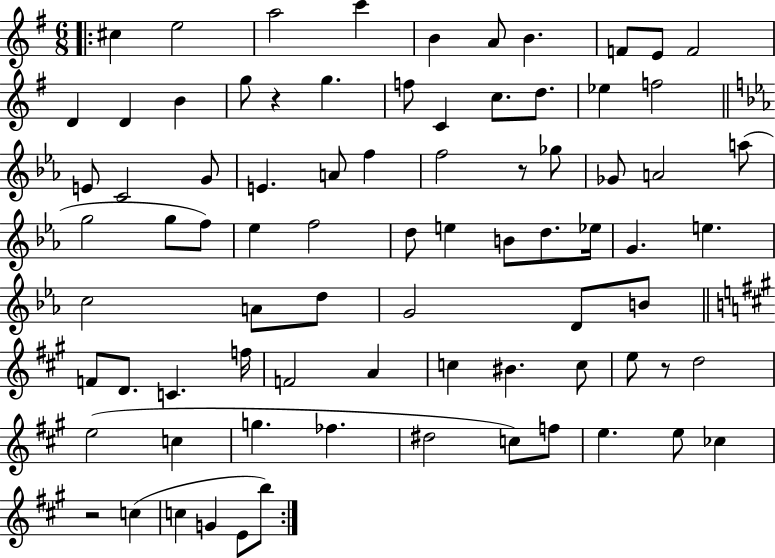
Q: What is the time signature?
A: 6/8